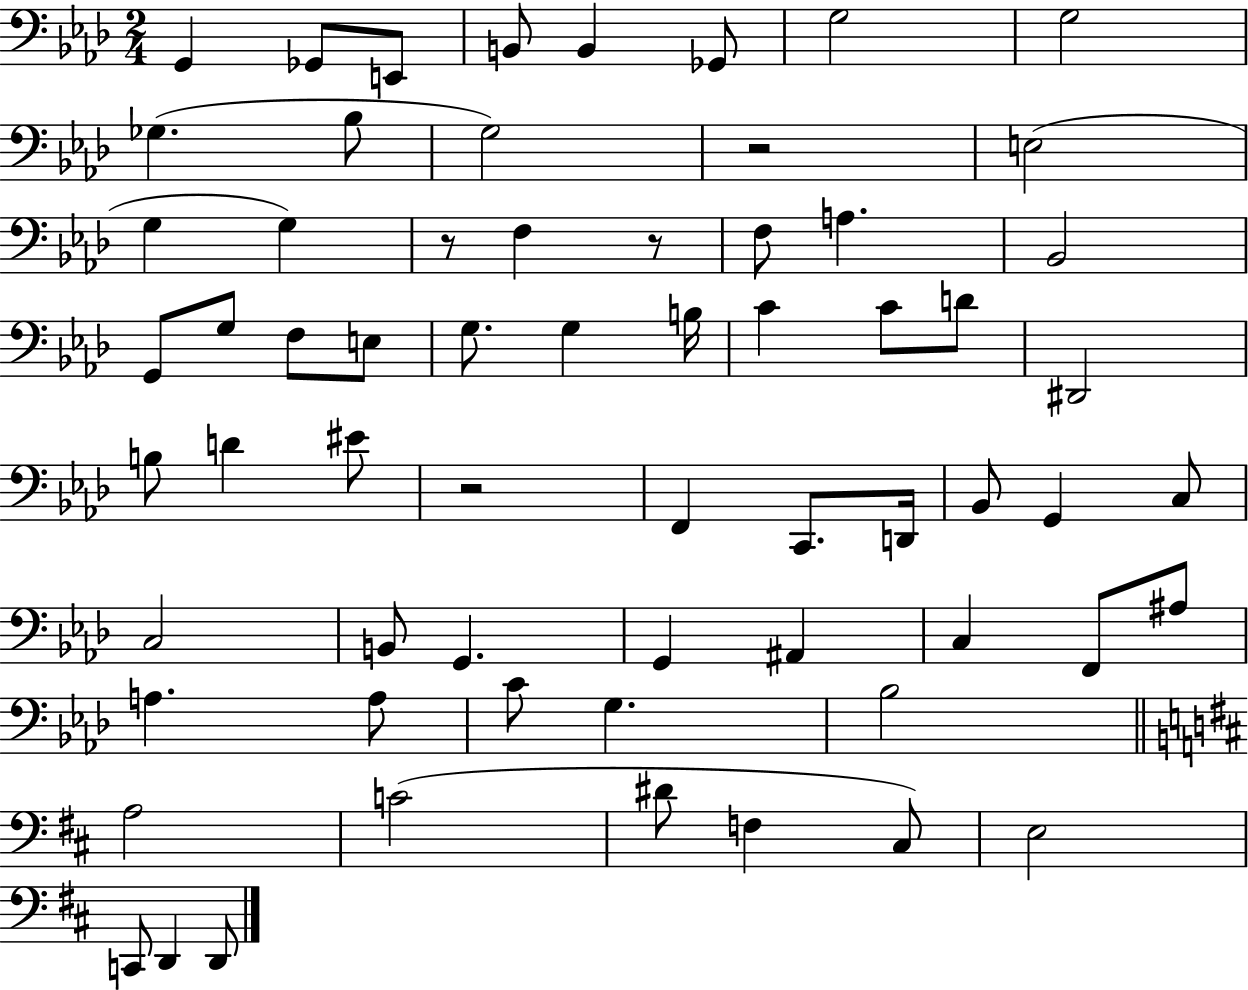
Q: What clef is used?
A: bass